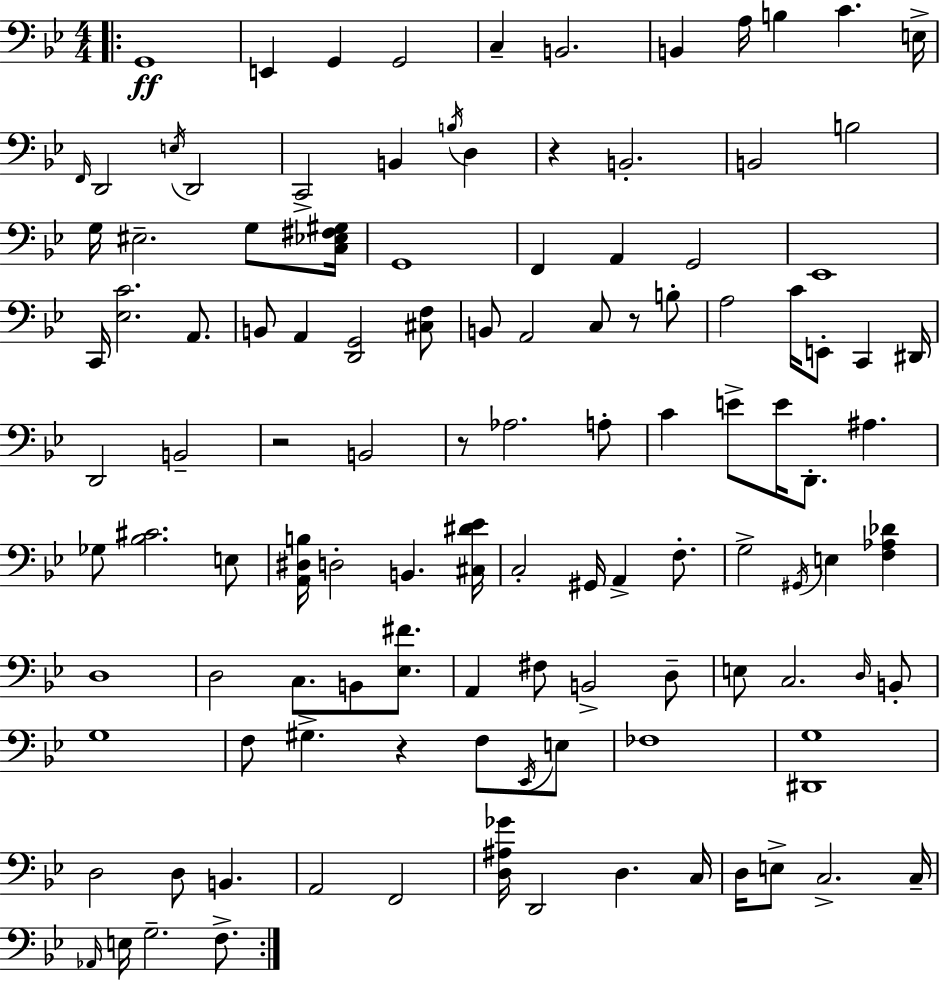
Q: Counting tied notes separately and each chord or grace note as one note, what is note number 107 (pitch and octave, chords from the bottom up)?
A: Ab2